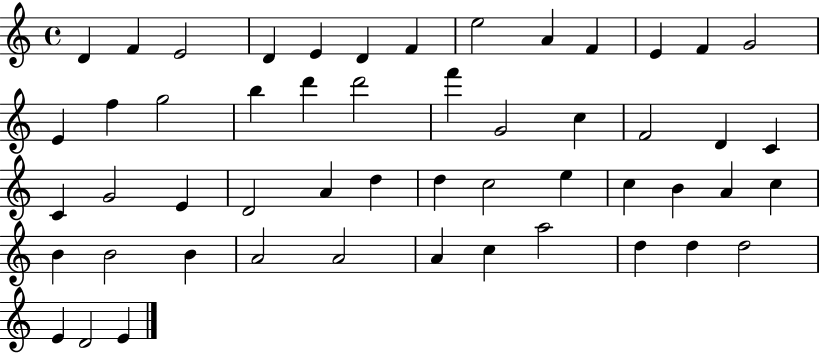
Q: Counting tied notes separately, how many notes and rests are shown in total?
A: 52